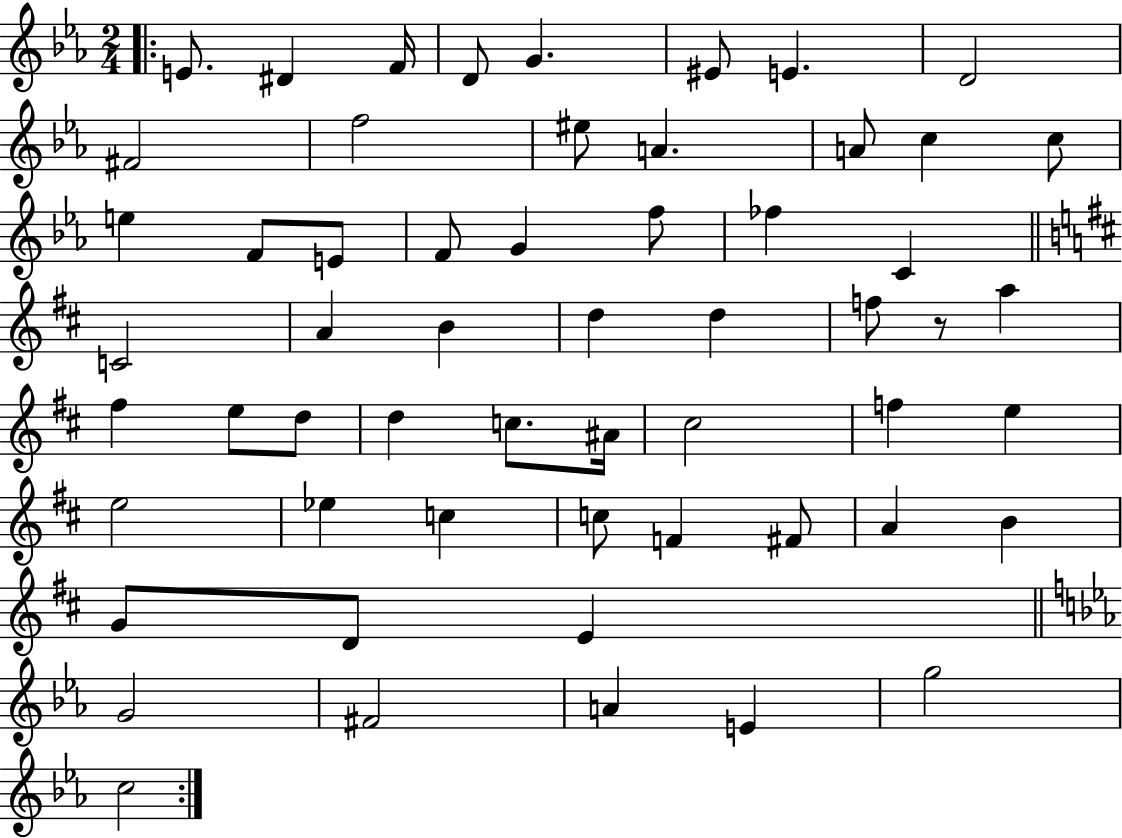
E4/e. D#4/q F4/s D4/e G4/q. E#4/e E4/q. D4/h F#4/h F5/h E#5/e A4/q. A4/e C5/q C5/e E5/q F4/e E4/e F4/e G4/q F5/e Fb5/q C4/q C4/h A4/q B4/q D5/q D5/q F5/e R/e A5/q F#5/q E5/e D5/e D5/q C5/e. A#4/s C#5/h F5/q E5/q E5/h Eb5/q C5/q C5/e F4/q F#4/e A4/q B4/q G4/e D4/e E4/q G4/h F#4/h A4/q E4/q G5/h C5/h